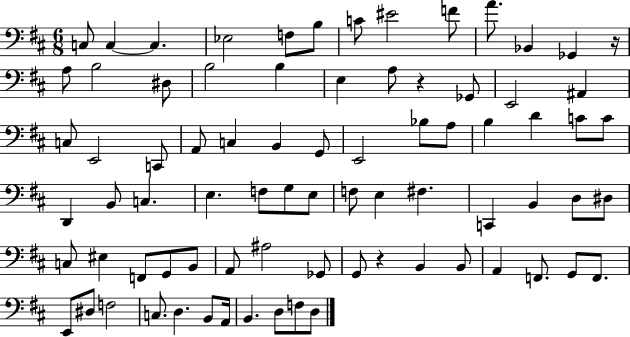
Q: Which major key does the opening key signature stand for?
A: D major